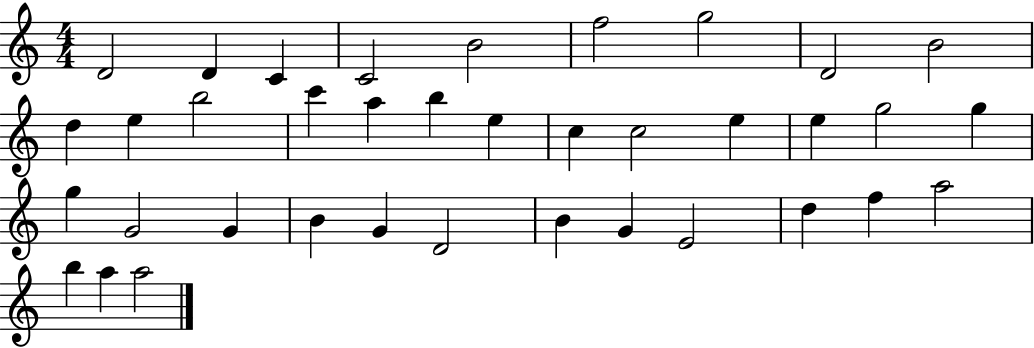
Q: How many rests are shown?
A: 0